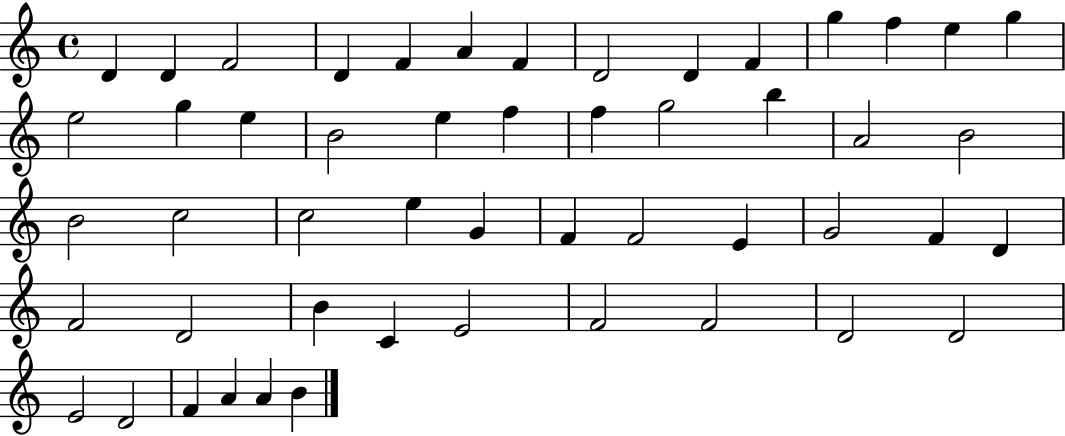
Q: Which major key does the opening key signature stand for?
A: C major